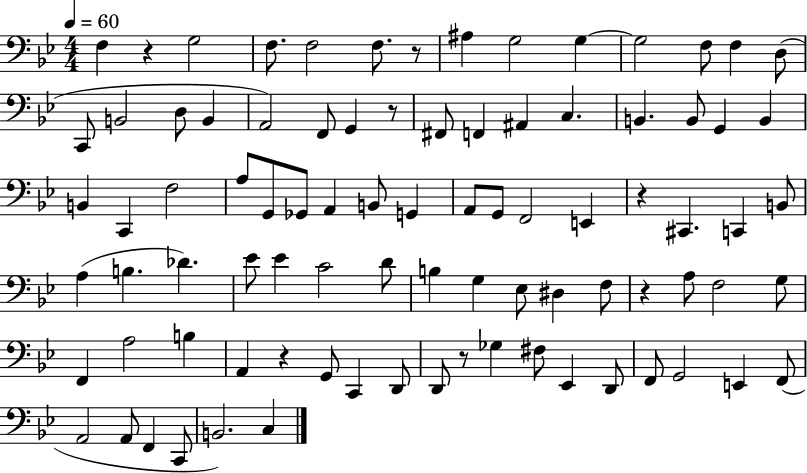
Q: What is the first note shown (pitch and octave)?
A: F3